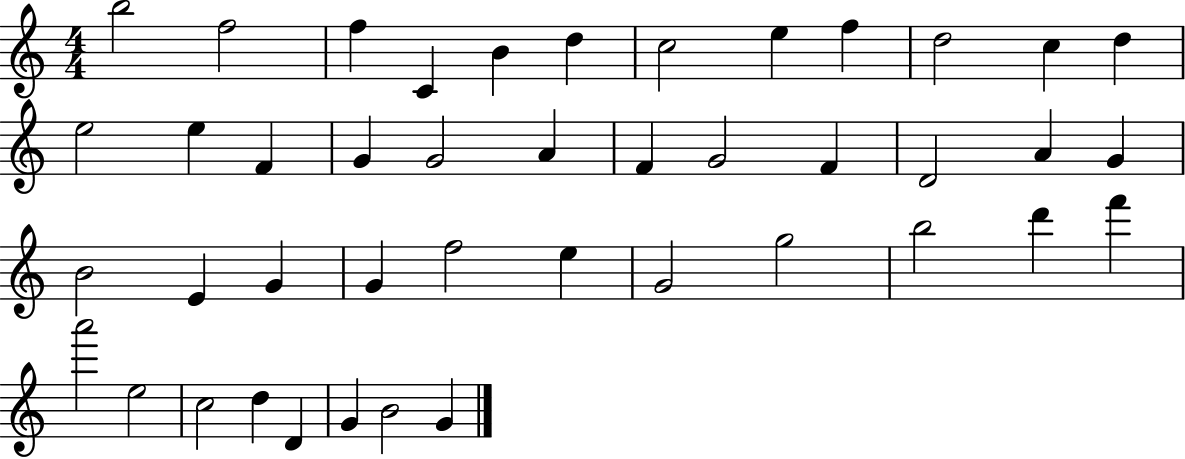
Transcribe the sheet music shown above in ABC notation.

X:1
T:
M:4/4
L:1/8
K:C
b4 f4 | f2 C2 B2 d2 | c4 e2 f2 | d4 c2 d2 |
e4 e2 F2 | G2 G4 A2 | F2 G4 F2 | D4 A2 G2 |
B4 E2 G2 | G2 f4 e2 | G4 g4 | b4 d'2 f'2 |
a'4 e4 | c4 d2 D2 | G2 B4 G2 |]